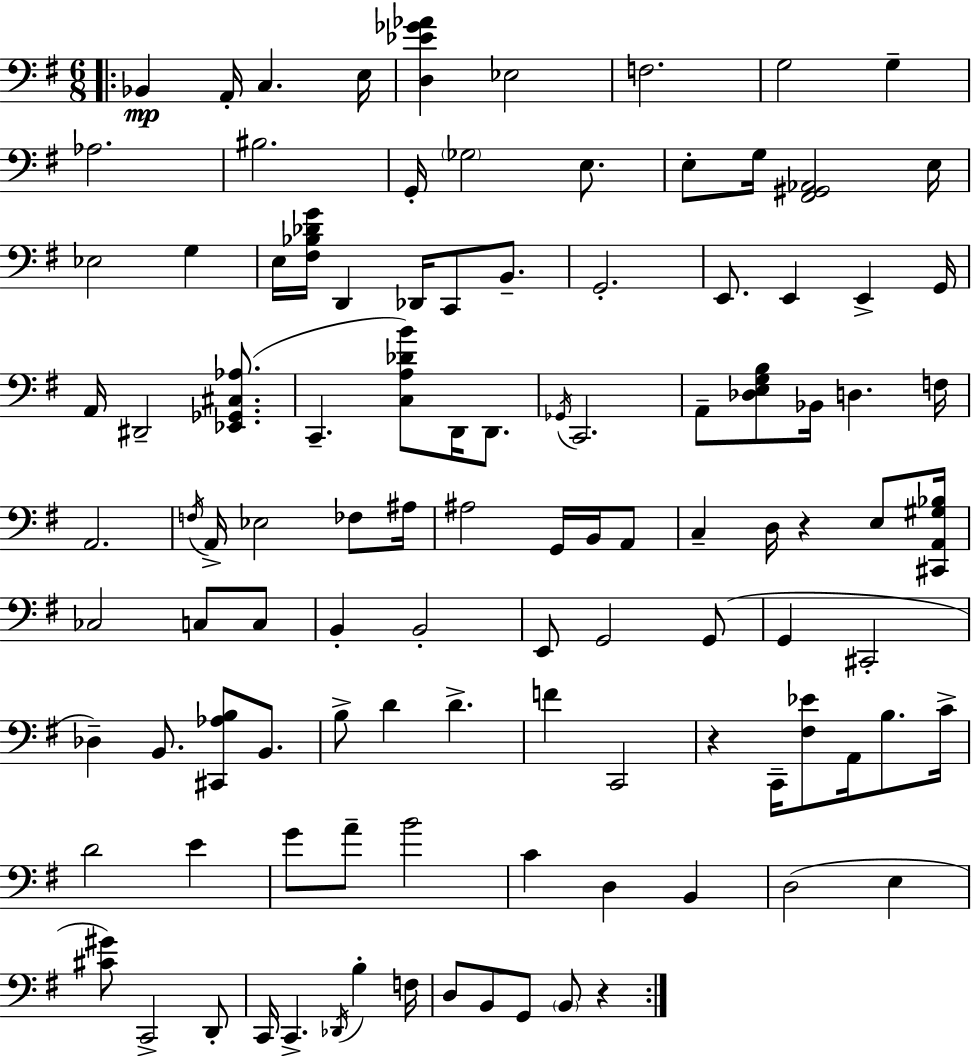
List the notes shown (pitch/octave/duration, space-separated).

Bb2/q A2/s C3/q. E3/s [D3,Eb4,Gb4,Ab4]/q Eb3/h F3/h. G3/h G3/q Ab3/h. B#3/h. G2/s Gb3/h E3/e. E3/e G3/s [F#2,G#2,Ab2]/h E3/s Eb3/h G3/q E3/s [F#3,Bb3,Db4,G4]/s D2/q Db2/s C2/e B2/e. G2/h. E2/e. E2/q E2/q G2/s A2/s D#2/h [Eb2,Gb2,C#3,Ab3]/e. C2/q. [C3,A3,Db4,B4]/e D2/s D2/e. {Gb2/s} C2/h. A2/e [Db3,E3,G3,B3]/e Bb2/s D3/q. F3/s A2/h. {F3/s} A2/s Eb3/h Fb3/e A#3/s A#3/h G2/s B2/s A2/e C3/q D3/s R/q E3/e [C#2,A2,G#3,Bb3]/s Cb3/h C3/e C3/e B2/q B2/h E2/e G2/h G2/e G2/q C#2/h Db3/q B2/e. [C#2,Ab3,B3]/e B2/e. B3/e D4/q D4/q. F4/q C2/h R/q C2/s [F#3,Eb4]/e A2/s B3/e. C4/s D4/h E4/q G4/e A4/e B4/h C4/q D3/q B2/q D3/h E3/q [C#4,G#4]/e C2/h D2/e C2/s C2/q. {Db2/s} B3/q F3/s D3/e B2/e G2/e B2/e R/q